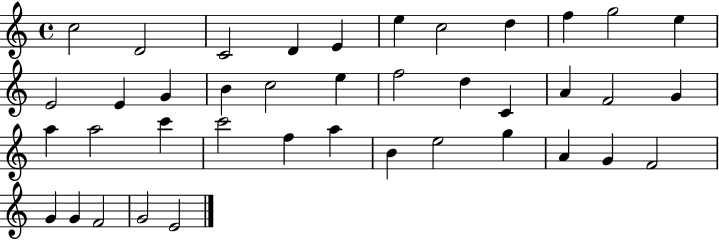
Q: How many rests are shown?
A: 0